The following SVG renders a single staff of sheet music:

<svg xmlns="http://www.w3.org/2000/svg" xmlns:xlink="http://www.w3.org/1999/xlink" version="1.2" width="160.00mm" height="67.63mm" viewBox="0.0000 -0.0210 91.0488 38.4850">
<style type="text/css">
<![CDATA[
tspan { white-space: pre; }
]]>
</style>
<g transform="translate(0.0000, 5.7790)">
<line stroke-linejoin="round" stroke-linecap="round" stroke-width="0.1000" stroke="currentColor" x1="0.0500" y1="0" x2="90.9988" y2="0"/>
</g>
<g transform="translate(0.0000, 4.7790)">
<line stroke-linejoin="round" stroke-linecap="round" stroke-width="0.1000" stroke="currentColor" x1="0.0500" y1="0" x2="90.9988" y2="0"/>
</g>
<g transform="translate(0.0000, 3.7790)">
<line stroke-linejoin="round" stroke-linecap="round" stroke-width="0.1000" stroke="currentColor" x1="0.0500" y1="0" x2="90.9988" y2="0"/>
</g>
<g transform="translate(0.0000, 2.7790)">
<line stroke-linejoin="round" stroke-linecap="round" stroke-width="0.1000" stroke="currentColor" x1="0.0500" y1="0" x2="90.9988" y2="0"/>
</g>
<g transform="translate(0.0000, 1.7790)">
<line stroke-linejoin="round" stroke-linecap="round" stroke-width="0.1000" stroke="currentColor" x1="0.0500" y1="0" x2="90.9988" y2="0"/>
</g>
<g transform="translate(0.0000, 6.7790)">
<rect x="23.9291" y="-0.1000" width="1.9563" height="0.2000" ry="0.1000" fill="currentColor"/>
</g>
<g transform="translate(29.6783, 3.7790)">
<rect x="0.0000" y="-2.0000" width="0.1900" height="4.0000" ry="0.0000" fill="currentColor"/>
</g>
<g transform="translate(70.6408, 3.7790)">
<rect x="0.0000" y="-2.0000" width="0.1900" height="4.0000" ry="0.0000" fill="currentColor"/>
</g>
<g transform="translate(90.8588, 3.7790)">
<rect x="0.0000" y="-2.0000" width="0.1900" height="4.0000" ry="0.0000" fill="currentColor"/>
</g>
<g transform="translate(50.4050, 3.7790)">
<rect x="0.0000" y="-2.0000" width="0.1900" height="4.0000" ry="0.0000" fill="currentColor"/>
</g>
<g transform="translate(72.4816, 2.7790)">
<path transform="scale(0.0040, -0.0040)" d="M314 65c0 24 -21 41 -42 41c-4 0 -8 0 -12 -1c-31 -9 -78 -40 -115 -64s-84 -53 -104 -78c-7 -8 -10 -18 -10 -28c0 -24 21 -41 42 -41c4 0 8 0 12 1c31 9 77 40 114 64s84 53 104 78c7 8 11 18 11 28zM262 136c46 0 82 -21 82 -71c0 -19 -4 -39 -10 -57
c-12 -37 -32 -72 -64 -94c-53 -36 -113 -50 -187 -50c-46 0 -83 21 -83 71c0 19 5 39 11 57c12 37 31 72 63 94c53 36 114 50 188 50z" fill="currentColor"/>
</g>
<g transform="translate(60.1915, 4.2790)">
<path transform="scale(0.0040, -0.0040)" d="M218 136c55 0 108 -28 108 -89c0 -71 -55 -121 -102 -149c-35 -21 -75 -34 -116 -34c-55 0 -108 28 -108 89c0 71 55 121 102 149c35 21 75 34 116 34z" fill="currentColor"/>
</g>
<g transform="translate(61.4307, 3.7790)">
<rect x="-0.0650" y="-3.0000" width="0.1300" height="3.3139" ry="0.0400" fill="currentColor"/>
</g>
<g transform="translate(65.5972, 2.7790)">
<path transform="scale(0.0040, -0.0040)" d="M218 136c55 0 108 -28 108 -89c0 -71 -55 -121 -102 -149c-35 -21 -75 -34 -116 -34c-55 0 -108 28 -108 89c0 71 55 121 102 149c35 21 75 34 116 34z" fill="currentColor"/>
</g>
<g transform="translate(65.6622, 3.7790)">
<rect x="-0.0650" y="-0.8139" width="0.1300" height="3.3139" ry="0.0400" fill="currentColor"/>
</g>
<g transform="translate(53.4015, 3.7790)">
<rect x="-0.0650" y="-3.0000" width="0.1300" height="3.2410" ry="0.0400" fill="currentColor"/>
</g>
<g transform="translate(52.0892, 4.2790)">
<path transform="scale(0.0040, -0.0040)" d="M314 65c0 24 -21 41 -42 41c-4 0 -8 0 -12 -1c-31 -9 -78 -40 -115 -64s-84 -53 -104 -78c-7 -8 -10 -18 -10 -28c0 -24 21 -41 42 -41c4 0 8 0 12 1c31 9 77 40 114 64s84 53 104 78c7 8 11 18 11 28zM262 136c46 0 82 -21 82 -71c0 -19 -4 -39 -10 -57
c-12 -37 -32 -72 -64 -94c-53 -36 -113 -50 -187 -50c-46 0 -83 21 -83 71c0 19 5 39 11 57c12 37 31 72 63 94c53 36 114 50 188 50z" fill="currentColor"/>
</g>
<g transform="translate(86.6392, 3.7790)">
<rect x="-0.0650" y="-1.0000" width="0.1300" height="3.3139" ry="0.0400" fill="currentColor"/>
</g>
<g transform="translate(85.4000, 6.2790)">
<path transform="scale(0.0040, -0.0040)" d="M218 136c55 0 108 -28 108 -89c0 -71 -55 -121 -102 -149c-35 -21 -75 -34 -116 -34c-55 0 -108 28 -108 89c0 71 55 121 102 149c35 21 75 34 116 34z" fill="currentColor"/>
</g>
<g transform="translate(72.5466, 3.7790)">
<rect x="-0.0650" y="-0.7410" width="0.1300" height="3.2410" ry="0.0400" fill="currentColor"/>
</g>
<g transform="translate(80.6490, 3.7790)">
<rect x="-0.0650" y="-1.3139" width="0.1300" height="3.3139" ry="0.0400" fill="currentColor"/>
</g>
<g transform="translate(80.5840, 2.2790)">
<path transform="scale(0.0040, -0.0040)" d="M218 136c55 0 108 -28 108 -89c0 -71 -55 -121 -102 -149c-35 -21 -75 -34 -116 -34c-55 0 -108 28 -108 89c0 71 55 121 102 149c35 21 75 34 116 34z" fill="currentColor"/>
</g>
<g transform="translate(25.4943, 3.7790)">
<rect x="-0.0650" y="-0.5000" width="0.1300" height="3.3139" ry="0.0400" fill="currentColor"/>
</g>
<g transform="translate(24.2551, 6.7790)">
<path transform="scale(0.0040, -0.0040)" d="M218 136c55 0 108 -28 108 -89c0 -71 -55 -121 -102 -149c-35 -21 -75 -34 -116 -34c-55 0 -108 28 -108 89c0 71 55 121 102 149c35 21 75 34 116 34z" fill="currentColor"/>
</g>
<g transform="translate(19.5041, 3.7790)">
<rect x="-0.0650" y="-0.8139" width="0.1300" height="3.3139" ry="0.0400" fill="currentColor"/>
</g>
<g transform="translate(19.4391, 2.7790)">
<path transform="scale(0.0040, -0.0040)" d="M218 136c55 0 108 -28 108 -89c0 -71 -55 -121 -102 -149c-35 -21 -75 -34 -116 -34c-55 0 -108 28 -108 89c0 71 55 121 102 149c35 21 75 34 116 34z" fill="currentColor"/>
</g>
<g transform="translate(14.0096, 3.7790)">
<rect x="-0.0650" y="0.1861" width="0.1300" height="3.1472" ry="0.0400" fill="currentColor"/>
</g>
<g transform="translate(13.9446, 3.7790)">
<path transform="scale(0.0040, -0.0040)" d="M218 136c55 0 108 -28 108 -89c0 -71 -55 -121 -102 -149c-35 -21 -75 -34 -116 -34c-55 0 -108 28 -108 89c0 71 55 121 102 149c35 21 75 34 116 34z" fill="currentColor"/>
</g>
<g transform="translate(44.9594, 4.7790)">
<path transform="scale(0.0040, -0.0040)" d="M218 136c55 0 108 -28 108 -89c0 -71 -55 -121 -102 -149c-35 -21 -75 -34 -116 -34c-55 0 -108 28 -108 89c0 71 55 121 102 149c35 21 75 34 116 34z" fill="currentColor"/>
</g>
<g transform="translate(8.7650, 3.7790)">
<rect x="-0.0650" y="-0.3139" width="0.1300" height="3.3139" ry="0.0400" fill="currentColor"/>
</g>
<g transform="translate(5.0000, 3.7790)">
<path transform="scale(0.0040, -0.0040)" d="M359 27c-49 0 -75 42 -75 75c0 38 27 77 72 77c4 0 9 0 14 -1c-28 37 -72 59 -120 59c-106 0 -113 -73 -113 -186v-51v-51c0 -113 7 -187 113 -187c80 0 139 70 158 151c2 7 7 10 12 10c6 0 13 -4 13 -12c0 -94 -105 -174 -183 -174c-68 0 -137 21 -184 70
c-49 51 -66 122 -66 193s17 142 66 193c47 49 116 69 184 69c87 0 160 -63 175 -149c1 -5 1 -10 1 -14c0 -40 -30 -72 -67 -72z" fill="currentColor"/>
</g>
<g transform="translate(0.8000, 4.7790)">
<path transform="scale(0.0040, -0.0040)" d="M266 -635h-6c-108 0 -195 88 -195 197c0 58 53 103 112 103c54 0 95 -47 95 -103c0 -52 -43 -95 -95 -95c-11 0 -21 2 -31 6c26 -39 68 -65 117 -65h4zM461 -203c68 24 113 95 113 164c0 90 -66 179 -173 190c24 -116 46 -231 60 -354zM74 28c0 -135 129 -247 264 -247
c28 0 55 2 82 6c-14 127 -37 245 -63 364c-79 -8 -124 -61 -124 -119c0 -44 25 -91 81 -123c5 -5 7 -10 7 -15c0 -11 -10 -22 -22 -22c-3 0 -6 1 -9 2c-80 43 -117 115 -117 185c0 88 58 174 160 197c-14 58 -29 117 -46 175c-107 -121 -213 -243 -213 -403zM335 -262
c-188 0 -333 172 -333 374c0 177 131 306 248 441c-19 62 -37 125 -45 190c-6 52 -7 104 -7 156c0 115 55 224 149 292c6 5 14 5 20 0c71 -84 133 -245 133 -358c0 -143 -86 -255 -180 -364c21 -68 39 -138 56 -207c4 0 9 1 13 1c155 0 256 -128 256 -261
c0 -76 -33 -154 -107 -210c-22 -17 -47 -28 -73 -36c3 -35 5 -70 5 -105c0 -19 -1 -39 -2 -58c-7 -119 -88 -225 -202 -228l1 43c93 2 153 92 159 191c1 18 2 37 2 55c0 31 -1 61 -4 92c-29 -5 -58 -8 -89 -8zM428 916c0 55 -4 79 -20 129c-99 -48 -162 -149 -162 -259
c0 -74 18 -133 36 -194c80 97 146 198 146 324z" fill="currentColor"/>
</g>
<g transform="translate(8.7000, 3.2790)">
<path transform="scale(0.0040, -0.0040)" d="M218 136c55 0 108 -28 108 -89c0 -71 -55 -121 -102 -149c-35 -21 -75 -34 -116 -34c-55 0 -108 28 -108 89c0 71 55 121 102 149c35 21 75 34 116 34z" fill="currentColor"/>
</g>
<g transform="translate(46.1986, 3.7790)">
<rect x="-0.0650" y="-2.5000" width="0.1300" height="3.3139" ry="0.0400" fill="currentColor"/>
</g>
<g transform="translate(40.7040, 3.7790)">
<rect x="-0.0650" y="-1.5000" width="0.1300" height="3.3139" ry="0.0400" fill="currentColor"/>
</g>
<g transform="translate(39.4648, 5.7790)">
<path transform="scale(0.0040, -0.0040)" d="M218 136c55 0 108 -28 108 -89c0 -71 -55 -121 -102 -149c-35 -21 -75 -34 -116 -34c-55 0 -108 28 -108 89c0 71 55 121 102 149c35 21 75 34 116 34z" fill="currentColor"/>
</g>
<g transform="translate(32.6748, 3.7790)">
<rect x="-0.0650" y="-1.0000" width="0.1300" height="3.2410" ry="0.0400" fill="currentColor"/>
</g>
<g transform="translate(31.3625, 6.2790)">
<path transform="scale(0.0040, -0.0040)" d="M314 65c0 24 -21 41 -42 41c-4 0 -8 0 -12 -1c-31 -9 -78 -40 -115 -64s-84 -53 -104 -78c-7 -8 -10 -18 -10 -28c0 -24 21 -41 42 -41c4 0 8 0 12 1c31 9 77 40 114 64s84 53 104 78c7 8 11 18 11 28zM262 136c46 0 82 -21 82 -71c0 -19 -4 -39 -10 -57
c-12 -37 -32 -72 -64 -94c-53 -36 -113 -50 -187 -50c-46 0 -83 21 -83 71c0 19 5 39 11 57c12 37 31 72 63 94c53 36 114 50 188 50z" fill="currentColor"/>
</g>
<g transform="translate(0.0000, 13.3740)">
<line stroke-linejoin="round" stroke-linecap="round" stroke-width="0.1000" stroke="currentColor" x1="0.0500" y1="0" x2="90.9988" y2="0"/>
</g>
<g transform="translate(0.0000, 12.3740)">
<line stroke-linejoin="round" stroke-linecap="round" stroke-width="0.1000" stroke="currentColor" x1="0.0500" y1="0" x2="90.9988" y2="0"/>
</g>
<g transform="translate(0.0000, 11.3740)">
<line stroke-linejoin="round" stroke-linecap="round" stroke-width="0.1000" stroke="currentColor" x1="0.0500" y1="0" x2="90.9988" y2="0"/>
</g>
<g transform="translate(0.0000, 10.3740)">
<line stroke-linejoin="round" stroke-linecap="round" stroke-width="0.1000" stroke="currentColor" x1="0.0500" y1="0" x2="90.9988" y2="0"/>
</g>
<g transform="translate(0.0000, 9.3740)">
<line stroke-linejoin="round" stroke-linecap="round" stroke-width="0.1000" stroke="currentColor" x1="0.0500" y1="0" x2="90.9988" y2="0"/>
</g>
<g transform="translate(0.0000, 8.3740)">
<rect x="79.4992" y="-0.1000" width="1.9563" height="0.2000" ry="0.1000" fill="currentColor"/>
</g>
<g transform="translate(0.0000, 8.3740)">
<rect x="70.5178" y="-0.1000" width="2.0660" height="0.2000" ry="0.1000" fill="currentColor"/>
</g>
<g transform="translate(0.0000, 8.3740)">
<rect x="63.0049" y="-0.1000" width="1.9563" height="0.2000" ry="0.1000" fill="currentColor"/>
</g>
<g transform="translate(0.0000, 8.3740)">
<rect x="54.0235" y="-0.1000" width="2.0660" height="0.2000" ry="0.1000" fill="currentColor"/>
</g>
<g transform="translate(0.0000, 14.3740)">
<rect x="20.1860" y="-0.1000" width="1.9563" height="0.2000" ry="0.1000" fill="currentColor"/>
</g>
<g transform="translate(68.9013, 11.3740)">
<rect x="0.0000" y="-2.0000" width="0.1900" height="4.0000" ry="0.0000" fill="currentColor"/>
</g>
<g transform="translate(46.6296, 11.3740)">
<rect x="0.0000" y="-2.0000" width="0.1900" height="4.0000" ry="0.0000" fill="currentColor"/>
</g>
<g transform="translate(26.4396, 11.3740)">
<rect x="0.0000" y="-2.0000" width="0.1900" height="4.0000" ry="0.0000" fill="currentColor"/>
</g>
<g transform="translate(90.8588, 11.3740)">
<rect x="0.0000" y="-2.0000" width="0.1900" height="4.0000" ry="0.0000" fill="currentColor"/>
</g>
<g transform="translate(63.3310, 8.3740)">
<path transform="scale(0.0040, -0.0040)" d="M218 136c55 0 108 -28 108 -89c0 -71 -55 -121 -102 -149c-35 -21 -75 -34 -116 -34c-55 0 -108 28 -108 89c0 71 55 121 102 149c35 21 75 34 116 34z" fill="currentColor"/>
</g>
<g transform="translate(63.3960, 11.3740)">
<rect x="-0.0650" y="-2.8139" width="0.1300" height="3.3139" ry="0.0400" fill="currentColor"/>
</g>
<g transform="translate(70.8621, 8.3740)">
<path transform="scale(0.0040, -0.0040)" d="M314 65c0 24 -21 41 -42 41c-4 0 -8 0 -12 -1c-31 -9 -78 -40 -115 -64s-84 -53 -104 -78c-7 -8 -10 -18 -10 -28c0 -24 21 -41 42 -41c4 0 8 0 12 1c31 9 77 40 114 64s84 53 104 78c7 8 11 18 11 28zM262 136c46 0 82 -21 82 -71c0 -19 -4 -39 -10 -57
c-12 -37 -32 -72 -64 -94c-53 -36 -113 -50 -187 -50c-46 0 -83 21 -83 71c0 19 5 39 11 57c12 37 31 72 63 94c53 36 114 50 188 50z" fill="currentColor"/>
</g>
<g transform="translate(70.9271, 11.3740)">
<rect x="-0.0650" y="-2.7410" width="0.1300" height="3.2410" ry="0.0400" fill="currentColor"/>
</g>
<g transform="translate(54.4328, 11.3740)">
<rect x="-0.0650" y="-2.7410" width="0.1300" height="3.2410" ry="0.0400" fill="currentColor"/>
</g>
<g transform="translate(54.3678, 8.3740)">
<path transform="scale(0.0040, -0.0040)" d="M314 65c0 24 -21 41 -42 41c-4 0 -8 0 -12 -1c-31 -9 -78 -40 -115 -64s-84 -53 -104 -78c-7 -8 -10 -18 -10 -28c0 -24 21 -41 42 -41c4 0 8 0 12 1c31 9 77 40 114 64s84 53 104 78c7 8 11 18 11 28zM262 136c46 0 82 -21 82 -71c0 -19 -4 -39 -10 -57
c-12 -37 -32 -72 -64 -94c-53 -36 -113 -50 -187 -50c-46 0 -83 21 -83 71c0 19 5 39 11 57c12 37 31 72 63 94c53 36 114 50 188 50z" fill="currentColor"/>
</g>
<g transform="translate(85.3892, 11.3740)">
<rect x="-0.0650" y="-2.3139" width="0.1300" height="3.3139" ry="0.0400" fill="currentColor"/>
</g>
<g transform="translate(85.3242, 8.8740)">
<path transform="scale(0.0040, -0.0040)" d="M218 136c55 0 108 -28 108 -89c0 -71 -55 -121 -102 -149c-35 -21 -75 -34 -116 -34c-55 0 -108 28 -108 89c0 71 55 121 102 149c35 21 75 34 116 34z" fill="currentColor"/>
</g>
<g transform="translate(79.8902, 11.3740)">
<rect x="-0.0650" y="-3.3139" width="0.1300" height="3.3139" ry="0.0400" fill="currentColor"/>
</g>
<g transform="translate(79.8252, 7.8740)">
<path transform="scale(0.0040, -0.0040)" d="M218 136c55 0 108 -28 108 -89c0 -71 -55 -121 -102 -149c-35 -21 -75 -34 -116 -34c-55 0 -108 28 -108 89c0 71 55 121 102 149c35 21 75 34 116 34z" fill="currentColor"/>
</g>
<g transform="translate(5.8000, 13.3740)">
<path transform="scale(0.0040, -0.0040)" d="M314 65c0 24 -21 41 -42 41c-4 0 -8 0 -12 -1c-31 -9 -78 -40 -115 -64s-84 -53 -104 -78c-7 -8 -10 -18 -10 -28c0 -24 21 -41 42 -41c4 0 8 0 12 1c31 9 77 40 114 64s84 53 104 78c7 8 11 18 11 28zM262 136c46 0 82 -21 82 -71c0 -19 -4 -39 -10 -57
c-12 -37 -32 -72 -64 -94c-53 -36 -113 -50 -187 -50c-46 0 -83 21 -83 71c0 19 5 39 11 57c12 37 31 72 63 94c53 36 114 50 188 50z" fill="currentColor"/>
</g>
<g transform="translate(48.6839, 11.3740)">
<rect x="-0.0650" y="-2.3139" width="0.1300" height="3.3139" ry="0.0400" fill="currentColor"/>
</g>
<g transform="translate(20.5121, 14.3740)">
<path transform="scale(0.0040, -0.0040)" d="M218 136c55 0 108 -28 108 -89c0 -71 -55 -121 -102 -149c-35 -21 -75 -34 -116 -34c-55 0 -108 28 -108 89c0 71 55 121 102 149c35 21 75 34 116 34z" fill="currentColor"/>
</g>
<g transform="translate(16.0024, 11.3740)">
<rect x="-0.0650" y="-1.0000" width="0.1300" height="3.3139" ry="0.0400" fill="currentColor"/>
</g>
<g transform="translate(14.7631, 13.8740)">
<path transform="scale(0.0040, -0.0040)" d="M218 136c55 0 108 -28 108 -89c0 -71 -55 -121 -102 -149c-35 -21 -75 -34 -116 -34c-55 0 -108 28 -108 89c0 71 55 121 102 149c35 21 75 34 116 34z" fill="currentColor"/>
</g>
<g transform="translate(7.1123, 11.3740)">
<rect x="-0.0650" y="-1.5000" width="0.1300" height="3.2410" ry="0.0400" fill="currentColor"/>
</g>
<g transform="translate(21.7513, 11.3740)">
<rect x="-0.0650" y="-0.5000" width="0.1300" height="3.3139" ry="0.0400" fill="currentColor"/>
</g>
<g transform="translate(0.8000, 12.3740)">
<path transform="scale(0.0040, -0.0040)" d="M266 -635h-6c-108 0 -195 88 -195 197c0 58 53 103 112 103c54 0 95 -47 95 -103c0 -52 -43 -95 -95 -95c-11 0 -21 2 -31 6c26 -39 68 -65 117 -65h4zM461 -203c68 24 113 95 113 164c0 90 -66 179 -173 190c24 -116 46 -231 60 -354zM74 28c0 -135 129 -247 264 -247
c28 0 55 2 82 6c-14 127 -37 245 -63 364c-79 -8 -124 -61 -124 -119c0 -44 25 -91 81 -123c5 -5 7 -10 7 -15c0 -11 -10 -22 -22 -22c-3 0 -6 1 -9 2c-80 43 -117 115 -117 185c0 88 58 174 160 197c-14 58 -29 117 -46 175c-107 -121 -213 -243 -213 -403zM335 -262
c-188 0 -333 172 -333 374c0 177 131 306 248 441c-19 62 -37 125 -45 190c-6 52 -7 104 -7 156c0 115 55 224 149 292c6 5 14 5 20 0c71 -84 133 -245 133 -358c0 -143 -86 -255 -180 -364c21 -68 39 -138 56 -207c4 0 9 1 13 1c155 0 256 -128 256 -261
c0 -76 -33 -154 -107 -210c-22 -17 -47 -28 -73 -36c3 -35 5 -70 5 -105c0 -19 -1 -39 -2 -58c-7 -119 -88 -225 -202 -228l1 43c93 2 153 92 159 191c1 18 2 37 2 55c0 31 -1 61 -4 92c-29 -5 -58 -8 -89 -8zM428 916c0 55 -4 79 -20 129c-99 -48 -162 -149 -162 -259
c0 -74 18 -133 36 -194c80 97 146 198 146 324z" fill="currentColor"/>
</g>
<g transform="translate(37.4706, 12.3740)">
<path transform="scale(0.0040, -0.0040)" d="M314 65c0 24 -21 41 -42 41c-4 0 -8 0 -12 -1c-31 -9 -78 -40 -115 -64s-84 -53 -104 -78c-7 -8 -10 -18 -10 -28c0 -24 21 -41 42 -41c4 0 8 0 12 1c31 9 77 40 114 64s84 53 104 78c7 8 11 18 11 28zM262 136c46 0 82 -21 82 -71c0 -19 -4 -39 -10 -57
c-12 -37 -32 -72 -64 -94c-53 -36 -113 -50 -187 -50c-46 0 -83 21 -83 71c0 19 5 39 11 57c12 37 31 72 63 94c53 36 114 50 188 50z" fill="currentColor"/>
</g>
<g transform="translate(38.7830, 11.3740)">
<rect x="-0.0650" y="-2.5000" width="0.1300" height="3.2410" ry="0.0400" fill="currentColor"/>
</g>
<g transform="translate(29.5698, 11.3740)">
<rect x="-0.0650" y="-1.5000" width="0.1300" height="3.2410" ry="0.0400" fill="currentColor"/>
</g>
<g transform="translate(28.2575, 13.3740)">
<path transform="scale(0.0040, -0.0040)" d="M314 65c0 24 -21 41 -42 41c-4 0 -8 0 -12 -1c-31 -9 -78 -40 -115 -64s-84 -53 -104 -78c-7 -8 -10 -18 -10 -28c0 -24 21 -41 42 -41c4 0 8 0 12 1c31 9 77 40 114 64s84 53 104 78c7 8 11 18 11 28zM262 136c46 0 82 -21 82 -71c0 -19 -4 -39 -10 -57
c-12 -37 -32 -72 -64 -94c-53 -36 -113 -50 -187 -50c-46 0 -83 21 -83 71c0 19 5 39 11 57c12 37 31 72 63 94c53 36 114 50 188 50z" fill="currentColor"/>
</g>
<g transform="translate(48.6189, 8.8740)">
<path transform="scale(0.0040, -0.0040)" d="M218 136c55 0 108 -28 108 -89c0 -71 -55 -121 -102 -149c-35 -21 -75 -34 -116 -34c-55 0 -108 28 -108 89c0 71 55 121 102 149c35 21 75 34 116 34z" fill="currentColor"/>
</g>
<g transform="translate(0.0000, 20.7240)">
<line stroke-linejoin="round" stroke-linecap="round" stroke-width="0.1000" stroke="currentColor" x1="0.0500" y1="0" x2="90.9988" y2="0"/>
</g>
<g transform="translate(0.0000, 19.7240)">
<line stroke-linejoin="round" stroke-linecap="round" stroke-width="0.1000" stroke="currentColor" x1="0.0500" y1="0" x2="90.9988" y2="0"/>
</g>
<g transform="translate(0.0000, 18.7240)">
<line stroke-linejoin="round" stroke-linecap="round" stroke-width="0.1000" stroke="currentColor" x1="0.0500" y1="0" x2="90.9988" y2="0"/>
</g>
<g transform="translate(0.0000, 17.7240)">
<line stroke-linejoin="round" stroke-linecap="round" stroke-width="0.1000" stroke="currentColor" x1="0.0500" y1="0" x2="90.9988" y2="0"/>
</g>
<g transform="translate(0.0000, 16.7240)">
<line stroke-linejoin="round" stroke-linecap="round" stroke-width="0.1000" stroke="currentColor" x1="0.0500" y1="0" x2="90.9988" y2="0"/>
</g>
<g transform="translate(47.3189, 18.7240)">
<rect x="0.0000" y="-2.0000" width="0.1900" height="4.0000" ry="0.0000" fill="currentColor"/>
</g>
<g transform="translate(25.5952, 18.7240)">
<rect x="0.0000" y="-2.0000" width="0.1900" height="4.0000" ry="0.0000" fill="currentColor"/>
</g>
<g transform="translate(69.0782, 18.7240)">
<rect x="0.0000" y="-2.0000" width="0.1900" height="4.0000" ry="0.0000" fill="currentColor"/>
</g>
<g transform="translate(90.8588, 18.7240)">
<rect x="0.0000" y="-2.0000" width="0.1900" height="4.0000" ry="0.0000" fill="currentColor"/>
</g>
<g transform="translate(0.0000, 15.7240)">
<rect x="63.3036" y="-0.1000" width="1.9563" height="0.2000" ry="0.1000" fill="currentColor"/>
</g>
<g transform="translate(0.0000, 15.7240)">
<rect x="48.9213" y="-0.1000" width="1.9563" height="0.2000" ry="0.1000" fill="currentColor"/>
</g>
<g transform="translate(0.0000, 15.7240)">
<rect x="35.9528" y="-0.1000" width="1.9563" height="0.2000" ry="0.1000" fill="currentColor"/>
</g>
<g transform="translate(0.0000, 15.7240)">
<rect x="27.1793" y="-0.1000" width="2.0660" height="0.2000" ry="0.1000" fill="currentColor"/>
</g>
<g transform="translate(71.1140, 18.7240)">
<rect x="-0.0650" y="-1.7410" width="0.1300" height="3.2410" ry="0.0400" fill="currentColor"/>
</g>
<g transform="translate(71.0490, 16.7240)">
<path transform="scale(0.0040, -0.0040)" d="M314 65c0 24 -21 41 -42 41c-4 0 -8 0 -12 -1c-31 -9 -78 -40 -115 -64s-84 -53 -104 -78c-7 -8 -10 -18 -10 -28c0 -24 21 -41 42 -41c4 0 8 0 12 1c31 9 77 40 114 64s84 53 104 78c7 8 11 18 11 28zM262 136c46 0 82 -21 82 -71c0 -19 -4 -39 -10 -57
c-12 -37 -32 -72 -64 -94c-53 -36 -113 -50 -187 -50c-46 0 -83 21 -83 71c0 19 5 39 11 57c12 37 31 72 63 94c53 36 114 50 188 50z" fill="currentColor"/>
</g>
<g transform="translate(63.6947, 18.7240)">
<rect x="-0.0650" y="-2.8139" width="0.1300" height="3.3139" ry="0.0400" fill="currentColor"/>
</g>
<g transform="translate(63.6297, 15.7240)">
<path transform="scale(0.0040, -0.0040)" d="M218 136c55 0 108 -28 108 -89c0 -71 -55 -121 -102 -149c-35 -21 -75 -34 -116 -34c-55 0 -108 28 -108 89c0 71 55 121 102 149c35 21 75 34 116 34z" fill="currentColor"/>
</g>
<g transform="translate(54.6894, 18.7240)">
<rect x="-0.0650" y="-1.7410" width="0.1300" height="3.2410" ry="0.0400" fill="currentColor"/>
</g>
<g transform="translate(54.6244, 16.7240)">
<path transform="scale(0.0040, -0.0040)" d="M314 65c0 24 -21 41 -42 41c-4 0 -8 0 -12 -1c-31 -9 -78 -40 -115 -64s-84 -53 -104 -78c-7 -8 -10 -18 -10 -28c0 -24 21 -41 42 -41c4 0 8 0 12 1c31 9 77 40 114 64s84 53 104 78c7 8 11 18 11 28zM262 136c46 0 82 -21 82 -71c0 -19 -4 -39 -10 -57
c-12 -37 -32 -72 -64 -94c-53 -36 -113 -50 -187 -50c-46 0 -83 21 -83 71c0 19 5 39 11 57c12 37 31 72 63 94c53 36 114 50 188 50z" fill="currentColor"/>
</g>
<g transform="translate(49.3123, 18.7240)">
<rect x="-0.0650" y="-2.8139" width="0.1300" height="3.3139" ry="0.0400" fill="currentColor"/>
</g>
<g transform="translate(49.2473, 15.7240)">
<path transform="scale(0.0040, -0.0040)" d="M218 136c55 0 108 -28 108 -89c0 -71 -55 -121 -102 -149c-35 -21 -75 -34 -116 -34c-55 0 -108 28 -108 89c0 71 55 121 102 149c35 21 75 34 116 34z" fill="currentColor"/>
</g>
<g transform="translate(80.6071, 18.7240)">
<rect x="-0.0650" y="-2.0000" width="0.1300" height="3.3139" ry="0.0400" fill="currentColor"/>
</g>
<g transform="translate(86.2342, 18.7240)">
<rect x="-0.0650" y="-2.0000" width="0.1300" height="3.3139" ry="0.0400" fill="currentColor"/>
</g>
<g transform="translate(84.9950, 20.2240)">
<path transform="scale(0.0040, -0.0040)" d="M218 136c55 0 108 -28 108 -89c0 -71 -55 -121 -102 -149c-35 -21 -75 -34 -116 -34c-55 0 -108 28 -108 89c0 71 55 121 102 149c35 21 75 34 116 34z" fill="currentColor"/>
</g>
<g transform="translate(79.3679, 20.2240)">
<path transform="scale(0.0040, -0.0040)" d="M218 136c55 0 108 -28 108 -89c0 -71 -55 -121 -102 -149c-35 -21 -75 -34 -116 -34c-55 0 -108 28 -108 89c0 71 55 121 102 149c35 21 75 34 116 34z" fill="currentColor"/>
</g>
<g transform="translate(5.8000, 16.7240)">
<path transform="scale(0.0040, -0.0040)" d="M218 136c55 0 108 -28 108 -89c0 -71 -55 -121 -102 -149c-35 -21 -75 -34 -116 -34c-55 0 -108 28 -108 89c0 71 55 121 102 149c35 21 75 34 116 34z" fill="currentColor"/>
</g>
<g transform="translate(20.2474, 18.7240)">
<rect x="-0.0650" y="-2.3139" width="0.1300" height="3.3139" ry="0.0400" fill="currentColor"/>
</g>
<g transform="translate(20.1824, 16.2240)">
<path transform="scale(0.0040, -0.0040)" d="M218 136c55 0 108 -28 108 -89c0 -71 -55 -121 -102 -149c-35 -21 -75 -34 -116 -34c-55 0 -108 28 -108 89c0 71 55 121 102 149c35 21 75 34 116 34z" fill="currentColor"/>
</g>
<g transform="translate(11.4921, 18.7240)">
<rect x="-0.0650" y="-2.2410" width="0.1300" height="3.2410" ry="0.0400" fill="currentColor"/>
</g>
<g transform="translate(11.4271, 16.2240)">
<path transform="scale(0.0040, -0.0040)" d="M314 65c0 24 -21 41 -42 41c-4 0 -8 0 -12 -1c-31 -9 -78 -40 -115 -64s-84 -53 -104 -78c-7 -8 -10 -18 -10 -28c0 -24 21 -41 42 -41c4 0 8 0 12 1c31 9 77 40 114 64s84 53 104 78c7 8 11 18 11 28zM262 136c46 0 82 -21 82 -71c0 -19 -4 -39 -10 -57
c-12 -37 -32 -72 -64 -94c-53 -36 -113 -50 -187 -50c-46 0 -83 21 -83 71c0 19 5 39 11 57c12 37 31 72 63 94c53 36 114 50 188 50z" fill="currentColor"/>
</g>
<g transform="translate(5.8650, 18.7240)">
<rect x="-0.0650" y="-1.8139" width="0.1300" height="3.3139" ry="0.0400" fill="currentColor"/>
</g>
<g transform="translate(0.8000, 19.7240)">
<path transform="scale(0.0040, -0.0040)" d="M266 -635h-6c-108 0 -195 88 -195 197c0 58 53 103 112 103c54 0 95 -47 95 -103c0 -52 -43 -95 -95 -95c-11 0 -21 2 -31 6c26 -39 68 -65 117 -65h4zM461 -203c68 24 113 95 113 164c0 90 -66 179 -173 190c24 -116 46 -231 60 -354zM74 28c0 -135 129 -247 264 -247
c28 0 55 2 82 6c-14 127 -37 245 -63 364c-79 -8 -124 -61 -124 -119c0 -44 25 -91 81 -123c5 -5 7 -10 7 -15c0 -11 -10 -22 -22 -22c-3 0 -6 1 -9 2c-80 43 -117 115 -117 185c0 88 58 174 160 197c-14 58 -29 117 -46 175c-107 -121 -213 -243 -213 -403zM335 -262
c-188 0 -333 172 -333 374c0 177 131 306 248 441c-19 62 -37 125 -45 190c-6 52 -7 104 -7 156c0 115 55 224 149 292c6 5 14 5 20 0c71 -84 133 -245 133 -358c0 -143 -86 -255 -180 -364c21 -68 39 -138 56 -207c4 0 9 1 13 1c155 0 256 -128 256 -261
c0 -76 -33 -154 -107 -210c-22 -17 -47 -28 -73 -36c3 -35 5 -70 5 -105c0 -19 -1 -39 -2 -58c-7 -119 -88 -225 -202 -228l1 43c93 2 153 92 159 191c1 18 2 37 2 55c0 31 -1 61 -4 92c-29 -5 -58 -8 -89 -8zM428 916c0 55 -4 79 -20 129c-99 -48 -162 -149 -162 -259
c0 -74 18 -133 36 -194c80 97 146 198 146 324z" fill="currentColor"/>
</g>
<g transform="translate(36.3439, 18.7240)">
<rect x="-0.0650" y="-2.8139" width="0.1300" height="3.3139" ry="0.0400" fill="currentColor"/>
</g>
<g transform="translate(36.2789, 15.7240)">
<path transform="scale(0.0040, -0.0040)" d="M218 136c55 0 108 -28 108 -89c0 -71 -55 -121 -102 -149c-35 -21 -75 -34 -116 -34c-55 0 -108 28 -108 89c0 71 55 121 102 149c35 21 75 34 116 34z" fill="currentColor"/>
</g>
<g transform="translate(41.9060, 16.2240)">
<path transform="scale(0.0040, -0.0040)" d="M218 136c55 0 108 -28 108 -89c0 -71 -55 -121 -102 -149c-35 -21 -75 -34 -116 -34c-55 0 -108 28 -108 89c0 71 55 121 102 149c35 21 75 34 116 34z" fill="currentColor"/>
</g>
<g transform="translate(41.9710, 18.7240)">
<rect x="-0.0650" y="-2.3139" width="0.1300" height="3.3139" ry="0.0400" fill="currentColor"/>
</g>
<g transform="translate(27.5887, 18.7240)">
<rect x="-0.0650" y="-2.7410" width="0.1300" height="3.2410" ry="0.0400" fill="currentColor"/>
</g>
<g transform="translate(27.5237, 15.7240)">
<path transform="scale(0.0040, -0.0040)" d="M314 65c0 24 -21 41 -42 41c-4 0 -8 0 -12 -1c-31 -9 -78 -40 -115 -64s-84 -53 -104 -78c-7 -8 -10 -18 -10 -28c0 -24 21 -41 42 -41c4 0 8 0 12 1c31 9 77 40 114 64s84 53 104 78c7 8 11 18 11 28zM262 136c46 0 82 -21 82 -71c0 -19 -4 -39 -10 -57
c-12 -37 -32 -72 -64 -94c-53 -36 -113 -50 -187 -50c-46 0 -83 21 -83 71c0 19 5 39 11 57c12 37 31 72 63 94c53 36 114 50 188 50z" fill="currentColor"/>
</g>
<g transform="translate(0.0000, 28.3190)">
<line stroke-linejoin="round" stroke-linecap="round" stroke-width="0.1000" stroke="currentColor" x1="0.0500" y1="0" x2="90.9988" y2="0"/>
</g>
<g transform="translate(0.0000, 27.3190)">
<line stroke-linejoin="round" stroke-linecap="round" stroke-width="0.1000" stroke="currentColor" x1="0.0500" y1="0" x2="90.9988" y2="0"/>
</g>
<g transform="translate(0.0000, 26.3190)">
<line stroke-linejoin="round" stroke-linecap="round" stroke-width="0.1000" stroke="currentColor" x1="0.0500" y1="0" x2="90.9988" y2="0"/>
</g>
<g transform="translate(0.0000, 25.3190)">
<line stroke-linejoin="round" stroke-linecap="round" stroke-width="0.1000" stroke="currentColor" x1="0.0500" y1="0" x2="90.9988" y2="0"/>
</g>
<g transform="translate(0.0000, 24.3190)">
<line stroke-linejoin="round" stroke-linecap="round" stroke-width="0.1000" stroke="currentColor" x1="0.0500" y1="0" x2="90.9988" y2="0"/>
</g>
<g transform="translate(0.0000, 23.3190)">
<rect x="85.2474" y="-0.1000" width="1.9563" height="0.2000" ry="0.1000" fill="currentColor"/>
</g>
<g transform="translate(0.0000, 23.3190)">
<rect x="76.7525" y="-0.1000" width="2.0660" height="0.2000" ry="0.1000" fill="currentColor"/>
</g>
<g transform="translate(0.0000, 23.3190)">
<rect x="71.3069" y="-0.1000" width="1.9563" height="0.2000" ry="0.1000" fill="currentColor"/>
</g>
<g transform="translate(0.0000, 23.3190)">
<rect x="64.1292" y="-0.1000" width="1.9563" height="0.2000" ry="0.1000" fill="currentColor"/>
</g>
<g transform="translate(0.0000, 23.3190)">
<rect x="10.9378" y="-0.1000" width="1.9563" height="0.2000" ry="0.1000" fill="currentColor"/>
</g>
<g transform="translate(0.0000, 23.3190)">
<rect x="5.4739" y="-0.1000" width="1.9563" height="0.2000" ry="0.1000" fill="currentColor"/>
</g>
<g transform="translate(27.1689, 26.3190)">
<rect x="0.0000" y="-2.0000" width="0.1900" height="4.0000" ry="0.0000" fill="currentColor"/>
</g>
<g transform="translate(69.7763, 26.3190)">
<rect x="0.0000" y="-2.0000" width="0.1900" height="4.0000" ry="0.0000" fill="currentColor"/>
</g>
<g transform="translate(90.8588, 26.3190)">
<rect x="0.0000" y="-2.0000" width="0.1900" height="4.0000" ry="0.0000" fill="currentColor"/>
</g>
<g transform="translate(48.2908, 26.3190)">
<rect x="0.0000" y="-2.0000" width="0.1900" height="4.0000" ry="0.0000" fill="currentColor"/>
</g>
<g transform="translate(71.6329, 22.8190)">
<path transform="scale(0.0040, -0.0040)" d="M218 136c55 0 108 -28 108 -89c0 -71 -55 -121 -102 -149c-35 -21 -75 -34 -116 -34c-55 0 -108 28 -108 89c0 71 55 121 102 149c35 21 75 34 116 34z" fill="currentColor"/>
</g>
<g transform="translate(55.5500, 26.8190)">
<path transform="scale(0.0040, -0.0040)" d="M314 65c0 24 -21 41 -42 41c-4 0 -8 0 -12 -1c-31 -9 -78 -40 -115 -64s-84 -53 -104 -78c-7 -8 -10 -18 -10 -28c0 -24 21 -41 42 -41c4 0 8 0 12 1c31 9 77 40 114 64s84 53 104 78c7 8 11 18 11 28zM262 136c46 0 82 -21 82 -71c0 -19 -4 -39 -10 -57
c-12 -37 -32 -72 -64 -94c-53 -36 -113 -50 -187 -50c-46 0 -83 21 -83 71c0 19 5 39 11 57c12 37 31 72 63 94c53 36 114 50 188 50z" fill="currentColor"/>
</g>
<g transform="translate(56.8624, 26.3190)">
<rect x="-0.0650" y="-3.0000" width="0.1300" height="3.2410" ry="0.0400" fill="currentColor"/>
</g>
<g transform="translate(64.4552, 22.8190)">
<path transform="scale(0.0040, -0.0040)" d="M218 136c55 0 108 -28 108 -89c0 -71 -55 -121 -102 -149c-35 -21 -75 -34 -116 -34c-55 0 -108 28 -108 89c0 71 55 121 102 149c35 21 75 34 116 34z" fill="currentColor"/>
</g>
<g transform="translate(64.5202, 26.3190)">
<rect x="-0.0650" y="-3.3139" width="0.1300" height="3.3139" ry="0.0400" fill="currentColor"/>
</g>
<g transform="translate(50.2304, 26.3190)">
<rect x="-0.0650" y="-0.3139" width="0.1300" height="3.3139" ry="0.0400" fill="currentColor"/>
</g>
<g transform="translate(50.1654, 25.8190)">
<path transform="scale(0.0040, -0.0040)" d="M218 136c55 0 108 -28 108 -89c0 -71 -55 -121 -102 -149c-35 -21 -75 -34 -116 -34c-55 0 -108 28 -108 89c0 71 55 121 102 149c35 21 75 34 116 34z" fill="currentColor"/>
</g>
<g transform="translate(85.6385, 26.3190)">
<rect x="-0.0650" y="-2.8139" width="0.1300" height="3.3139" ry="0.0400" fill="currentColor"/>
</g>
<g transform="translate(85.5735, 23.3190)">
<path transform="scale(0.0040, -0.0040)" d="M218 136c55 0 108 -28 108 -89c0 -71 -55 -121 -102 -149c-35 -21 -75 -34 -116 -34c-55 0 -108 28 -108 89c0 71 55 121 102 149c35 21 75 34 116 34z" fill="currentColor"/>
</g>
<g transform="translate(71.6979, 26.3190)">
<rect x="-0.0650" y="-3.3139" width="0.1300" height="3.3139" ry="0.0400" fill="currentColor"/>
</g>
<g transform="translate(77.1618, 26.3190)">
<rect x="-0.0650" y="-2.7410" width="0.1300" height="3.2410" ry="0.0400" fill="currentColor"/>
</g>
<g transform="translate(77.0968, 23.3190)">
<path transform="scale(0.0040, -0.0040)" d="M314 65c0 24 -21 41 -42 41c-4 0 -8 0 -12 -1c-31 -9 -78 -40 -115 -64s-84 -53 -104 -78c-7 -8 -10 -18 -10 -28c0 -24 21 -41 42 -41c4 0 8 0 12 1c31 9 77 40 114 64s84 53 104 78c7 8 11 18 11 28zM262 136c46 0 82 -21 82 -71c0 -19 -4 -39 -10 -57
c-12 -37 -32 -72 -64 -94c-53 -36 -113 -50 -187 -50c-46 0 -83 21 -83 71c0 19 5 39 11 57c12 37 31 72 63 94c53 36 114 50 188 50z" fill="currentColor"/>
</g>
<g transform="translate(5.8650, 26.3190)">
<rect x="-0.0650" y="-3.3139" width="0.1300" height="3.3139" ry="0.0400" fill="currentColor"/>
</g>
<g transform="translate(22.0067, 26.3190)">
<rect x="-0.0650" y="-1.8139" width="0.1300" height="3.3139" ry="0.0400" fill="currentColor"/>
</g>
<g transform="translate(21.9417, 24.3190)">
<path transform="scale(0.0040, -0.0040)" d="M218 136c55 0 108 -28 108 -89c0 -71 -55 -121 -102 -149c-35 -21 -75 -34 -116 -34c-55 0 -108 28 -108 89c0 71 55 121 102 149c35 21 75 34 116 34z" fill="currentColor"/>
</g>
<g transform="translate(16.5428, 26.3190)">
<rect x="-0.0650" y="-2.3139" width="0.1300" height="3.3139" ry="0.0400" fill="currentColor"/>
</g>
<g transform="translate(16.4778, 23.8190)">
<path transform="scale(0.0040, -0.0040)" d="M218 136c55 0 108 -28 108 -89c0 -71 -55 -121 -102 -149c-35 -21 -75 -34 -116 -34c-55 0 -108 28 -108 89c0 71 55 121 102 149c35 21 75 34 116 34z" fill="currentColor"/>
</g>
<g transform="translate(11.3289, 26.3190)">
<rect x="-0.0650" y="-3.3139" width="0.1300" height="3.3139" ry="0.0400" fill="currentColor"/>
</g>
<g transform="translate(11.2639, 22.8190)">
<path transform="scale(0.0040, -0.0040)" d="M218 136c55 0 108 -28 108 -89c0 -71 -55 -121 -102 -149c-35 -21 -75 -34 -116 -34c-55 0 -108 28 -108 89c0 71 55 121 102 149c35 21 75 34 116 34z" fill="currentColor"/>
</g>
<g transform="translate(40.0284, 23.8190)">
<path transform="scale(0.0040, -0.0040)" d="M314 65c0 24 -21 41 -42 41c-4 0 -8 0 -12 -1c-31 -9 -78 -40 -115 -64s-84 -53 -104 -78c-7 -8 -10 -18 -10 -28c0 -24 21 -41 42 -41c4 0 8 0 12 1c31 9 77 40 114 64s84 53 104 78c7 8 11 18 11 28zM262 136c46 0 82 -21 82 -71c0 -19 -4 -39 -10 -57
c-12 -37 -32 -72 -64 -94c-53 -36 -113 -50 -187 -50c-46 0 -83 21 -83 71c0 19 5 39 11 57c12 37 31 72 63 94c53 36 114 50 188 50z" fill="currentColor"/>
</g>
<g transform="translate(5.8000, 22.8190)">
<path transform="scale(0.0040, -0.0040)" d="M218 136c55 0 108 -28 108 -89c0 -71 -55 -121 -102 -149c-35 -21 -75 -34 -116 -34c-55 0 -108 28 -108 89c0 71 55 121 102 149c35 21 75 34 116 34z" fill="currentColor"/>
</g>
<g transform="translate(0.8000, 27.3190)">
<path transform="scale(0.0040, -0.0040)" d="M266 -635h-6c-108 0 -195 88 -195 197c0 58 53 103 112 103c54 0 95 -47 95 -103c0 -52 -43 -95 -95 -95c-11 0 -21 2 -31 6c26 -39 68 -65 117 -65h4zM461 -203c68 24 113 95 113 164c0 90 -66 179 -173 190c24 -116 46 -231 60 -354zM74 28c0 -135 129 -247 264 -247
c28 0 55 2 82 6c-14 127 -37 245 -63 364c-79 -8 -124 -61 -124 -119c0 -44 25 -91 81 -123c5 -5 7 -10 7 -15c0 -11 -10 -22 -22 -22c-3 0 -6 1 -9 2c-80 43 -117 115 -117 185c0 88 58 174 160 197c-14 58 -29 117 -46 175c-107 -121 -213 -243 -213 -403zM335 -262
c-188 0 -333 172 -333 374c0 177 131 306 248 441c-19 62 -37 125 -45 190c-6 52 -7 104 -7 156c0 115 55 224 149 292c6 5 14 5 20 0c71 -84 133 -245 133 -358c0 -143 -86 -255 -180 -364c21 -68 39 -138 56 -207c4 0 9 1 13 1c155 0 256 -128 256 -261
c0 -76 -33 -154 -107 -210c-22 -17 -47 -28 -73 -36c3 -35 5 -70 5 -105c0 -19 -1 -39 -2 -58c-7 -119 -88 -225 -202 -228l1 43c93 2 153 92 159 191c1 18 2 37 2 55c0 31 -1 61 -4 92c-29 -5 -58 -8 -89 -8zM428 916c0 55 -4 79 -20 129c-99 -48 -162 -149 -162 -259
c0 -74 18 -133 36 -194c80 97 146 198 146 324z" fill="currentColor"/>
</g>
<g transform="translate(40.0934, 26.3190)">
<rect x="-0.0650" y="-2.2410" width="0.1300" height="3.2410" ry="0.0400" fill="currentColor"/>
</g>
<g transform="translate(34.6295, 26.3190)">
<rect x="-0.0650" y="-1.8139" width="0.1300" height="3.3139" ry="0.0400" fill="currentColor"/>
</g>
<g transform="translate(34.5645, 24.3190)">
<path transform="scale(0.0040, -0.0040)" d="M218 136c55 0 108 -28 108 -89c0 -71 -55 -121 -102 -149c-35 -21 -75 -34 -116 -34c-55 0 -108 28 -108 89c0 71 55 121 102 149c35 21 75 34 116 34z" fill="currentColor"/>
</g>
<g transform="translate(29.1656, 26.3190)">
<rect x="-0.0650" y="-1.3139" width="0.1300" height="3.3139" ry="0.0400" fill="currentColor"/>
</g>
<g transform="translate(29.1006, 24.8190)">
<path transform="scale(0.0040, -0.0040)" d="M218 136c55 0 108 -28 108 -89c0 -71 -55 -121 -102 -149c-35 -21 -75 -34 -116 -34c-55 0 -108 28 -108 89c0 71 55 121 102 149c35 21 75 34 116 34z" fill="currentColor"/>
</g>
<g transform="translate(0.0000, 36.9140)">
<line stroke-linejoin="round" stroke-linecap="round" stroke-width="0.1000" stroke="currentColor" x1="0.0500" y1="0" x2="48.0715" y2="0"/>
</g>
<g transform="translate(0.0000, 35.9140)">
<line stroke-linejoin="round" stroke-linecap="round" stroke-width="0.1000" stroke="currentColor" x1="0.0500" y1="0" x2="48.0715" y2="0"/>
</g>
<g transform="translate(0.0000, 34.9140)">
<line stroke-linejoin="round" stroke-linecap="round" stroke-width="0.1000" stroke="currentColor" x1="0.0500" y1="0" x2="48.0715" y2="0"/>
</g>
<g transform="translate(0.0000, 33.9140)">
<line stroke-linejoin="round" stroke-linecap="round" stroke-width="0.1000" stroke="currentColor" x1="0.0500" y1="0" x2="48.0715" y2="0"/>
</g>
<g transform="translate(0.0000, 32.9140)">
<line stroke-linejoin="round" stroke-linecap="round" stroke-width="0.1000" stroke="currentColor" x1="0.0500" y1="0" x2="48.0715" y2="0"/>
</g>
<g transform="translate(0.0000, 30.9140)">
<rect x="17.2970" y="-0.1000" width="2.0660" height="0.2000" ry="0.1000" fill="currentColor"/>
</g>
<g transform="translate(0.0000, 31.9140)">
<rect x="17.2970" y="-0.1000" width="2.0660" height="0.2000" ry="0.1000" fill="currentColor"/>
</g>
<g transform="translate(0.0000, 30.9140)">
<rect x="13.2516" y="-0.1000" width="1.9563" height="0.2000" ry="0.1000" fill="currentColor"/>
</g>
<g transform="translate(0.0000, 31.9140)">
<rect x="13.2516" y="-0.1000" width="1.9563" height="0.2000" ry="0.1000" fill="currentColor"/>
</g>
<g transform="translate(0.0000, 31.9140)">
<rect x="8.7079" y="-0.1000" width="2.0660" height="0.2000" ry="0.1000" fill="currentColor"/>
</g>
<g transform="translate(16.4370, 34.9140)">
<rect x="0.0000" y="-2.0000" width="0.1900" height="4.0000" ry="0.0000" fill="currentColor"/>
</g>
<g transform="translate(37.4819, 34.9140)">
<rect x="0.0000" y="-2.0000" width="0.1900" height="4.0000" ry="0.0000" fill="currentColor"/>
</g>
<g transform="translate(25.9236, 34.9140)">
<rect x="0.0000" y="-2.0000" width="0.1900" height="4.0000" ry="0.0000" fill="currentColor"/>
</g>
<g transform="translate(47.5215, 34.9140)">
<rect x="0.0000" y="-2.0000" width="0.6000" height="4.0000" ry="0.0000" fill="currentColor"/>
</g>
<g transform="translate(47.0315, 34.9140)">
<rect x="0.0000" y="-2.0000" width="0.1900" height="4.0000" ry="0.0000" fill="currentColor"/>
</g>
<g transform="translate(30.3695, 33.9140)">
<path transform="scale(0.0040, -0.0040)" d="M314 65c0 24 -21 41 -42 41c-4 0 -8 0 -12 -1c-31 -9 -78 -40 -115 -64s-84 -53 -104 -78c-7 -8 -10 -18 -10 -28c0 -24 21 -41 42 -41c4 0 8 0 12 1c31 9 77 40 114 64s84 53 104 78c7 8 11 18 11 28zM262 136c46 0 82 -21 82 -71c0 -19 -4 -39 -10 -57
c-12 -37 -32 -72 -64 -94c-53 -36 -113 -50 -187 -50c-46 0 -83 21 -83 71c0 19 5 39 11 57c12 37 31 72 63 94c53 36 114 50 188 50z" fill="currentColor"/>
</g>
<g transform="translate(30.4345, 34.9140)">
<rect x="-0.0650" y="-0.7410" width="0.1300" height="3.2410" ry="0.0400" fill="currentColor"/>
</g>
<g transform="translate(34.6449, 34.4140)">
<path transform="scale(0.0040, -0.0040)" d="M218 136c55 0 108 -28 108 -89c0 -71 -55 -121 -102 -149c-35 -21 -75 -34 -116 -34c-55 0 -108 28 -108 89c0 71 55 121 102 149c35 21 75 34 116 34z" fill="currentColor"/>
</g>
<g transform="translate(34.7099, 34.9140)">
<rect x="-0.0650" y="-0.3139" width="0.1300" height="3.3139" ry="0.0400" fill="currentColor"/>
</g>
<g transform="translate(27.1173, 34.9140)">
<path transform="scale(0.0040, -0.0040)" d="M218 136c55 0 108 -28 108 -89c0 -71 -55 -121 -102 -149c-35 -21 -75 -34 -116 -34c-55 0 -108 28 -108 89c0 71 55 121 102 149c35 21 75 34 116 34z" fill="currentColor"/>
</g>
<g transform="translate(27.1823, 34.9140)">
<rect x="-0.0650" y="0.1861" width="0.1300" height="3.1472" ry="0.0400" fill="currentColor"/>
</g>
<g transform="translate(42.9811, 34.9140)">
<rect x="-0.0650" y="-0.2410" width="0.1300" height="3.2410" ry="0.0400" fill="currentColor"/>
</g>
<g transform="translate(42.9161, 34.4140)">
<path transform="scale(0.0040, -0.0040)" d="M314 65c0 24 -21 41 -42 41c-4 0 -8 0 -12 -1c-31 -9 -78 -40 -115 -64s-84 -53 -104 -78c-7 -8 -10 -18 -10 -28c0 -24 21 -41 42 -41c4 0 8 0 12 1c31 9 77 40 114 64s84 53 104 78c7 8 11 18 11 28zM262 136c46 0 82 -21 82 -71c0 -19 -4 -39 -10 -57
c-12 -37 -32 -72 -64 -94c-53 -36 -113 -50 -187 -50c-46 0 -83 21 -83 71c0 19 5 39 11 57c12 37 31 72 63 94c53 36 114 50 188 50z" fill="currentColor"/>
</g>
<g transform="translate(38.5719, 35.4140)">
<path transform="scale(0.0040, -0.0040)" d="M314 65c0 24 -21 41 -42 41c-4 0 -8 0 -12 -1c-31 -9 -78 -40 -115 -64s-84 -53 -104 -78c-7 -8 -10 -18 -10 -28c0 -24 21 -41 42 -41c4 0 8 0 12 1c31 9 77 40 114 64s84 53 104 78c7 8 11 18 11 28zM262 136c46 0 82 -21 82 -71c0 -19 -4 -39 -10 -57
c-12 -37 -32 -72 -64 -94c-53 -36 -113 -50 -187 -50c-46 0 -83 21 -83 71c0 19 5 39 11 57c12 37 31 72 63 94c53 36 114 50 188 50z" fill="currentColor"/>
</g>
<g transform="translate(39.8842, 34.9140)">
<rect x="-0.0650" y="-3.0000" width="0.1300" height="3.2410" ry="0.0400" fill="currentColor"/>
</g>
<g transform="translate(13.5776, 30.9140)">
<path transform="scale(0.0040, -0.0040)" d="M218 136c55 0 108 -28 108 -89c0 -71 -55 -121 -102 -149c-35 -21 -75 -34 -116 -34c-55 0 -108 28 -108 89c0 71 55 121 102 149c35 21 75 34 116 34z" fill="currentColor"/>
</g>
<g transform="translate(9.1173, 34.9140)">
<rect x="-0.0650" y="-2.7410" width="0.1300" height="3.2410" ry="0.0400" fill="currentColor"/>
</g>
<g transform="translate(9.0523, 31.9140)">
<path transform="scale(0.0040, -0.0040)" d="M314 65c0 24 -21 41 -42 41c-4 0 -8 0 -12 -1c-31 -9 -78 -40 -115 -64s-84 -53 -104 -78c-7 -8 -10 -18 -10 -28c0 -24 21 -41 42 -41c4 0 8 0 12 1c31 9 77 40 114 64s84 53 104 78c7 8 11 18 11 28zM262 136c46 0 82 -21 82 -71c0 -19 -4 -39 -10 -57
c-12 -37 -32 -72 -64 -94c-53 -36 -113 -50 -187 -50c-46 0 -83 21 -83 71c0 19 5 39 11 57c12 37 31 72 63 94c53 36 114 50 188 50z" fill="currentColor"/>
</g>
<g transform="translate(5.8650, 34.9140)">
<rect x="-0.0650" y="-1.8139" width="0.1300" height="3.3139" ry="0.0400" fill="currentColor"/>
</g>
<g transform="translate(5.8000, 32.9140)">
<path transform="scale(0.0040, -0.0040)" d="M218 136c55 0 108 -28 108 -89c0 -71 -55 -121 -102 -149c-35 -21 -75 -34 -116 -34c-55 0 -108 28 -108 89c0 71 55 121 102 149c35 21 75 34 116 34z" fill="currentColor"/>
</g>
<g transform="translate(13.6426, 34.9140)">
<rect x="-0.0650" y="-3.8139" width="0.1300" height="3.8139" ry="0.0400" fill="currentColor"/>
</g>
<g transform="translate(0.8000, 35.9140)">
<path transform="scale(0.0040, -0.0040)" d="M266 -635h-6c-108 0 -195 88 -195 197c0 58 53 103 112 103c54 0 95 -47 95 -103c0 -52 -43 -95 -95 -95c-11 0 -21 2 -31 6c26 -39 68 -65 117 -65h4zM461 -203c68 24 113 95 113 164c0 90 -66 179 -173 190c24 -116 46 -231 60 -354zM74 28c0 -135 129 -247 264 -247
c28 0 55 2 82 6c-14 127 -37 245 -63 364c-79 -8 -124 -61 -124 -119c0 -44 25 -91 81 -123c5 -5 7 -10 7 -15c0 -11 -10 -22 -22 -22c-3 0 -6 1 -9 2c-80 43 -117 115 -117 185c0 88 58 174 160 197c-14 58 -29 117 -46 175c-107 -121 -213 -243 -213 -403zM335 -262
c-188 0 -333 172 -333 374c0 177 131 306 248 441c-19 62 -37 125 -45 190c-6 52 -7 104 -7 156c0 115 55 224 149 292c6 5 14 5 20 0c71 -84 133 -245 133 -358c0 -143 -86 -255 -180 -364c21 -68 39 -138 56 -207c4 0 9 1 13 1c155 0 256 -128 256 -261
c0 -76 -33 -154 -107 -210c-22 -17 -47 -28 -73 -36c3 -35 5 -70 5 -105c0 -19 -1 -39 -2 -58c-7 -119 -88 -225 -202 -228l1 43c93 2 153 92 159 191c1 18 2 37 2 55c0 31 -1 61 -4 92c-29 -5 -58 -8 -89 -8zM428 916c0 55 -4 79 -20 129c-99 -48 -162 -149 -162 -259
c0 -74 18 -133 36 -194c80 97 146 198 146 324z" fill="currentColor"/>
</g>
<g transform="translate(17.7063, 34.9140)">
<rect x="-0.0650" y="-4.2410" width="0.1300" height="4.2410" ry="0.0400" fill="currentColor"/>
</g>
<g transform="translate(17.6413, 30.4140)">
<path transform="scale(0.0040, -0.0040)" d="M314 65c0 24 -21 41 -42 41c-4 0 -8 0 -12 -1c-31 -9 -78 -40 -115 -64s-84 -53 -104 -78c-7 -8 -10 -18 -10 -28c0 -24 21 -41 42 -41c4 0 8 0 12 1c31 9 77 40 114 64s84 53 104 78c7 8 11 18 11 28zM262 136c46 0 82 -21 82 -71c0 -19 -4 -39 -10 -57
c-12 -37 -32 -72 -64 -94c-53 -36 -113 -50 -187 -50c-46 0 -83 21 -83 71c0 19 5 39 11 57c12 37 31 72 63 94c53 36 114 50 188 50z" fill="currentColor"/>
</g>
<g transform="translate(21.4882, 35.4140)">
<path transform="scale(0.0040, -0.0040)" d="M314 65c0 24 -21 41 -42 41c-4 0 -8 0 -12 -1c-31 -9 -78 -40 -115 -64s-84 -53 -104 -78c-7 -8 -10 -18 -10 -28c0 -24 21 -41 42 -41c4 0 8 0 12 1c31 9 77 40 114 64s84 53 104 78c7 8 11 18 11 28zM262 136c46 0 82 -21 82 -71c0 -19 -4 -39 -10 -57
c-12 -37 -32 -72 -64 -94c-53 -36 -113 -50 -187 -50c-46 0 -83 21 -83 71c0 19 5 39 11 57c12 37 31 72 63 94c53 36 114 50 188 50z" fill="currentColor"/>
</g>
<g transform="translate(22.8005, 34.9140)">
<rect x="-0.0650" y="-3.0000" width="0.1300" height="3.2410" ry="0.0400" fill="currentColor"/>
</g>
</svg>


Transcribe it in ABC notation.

X:1
T:
M:C
L:1/8
K:C
c2 B2 d2 C2 | D4 E2 G2 | A4 A2 d2 | d4 e2 D2 |
E4 D2 C2 | E4 G4 | g2 a4 a2 | a4 b2 g2 |
f2 g4 g2 | a4 a2 g2 | a2 f4 a2 | f4 F2 F2 |
b2 b2 g2 f2 | e2 f2 g4 | c2 A4 b2 | b2 a4 a2 |
f2 a4 c'2 | d'4 A4 | B2 d4 c2 | A4 c4 |]